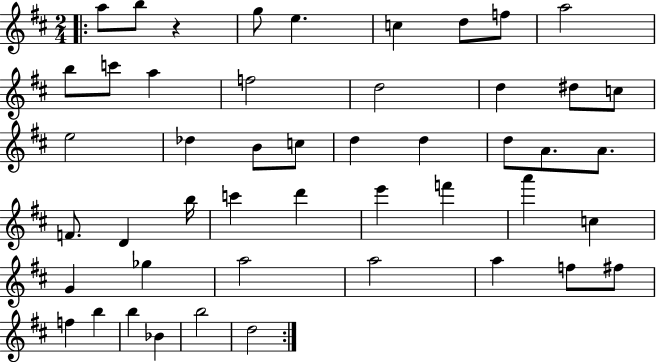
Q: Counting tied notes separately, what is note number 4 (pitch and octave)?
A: E5